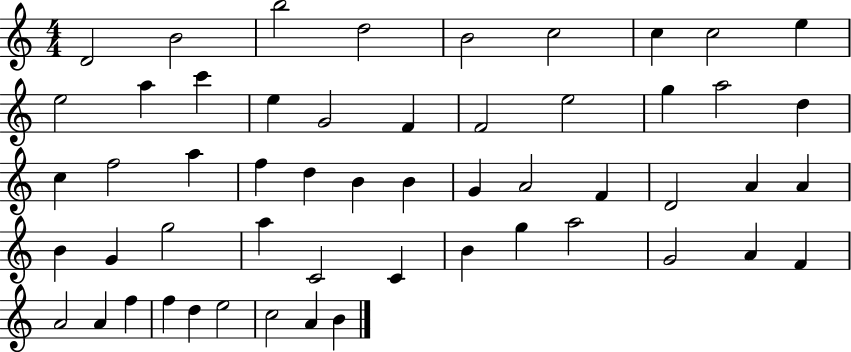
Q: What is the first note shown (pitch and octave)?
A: D4